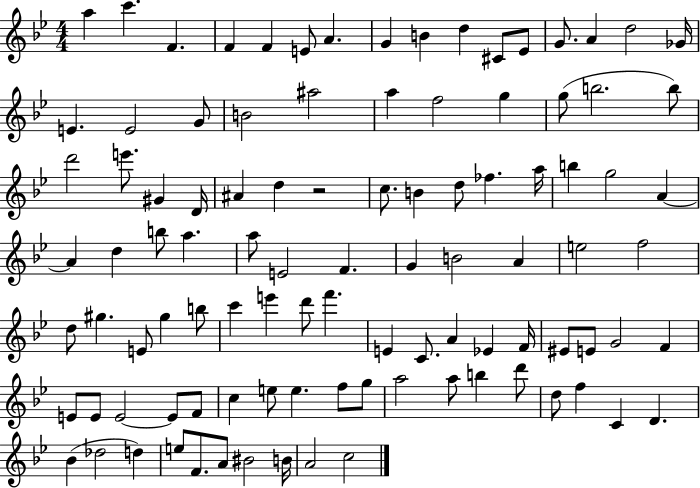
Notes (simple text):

A5/q C6/q. F4/q. F4/q F4/q E4/e A4/q. G4/q B4/q D5/q C#4/e Eb4/e G4/e. A4/q D5/h Gb4/s E4/q. E4/h G4/e B4/h A#5/h A5/q F5/h G5/q G5/e B5/h. B5/e D6/h E6/e. G#4/q D4/s A#4/q D5/q R/h C5/e. B4/q D5/e Fb5/q. A5/s B5/q G5/h A4/q A4/q D5/q B5/e A5/q. A5/e E4/h F4/q. G4/q B4/h A4/q E5/h F5/h D5/e G#5/q. E4/e G#5/q B5/e C6/q E6/q D6/e F6/q. E4/q C4/e. A4/q Eb4/q F4/s E#4/e E4/e G4/h F4/q E4/e E4/e E4/h E4/e F4/e C5/q E5/e E5/q. F5/e G5/e A5/h A5/e B5/q D6/e D5/e F5/q C4/q D4/q. Bb4/q Db5/h D5/q E5/e F4/e. A4/e B#4/h B4/s A4/h C5/h